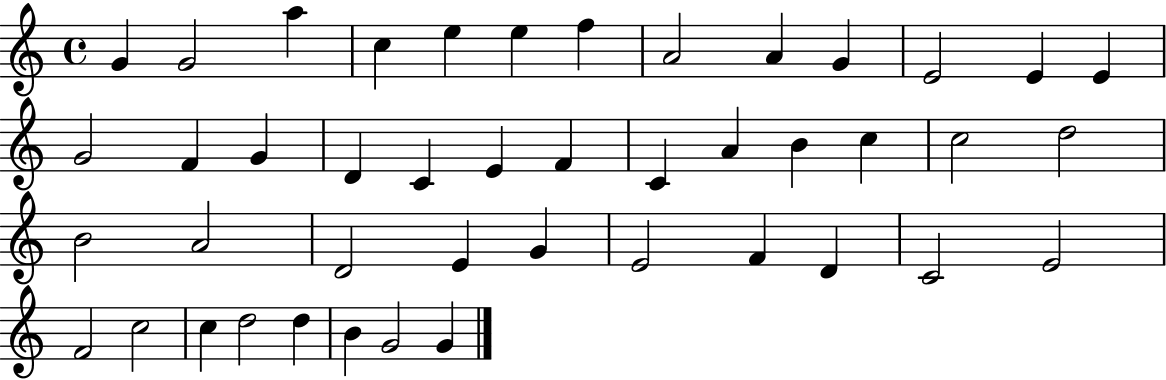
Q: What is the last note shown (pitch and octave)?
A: G4